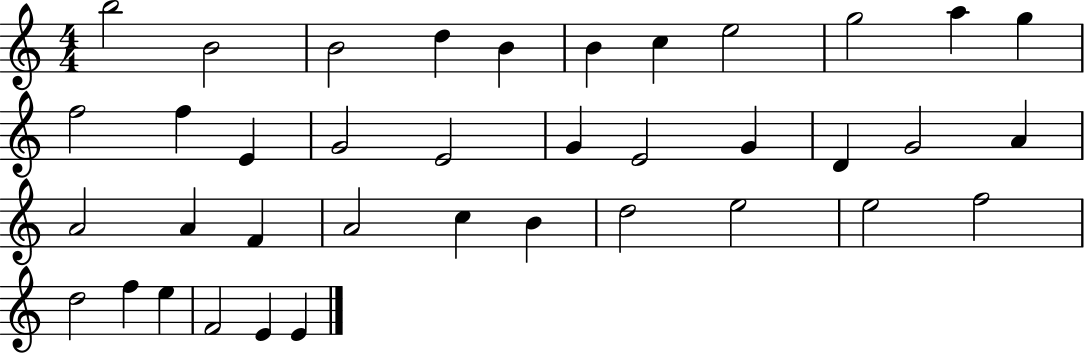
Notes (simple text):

B5/h B4/h B4/h D5/q B4/q B4/q C5/q E5/h G5/h A5/q G5/q F5/h F5/q E4/q G4/h E4/h G4/q E4/h G4/q D4/q G4/h A4/q A4/h A4/q F4/q A4/h C5/q B4/q D5/h E5/h E5/h F5/h D5/h F5/q E5/q F4/h E4/q E4/q